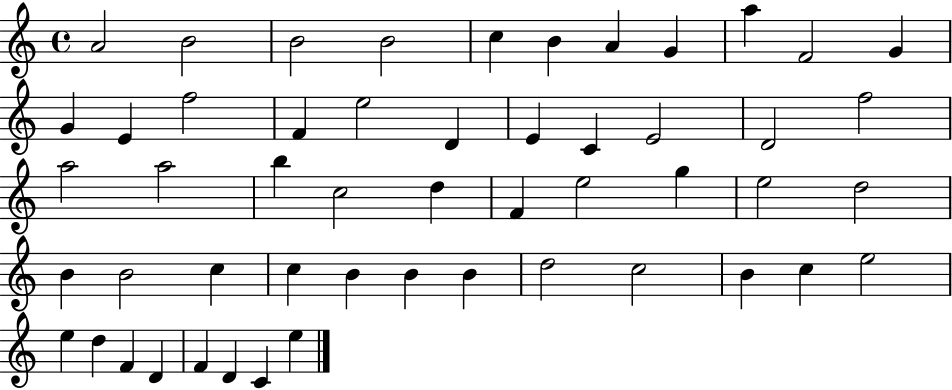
{
  \clef treble
  \time 4/4
  \defaultTimeSignature
  \key c \major
  a'2 b'2 | b'2 b'2 | c''4 b'4 a'4 g'4 | a''4 f'2 g'4 | \break g'4 e'4 f''2 | f'4 e''2 d'4 | e'4 c'4 e'2 | d'2 f''2 | \break a''2 a''2 | b''4 c''2 d''4 | f'4 e''2 g''4 | e''2 d''2 | \break b'4 b'2 c''4 | c''4 b'4 b'4 b'4 | d''2 c''2 | b'4 c''4 e''2 | \break e''4 d''4 f'4 d'4 | f'4 d'4 c'4 e''4 | \bar "|."
}